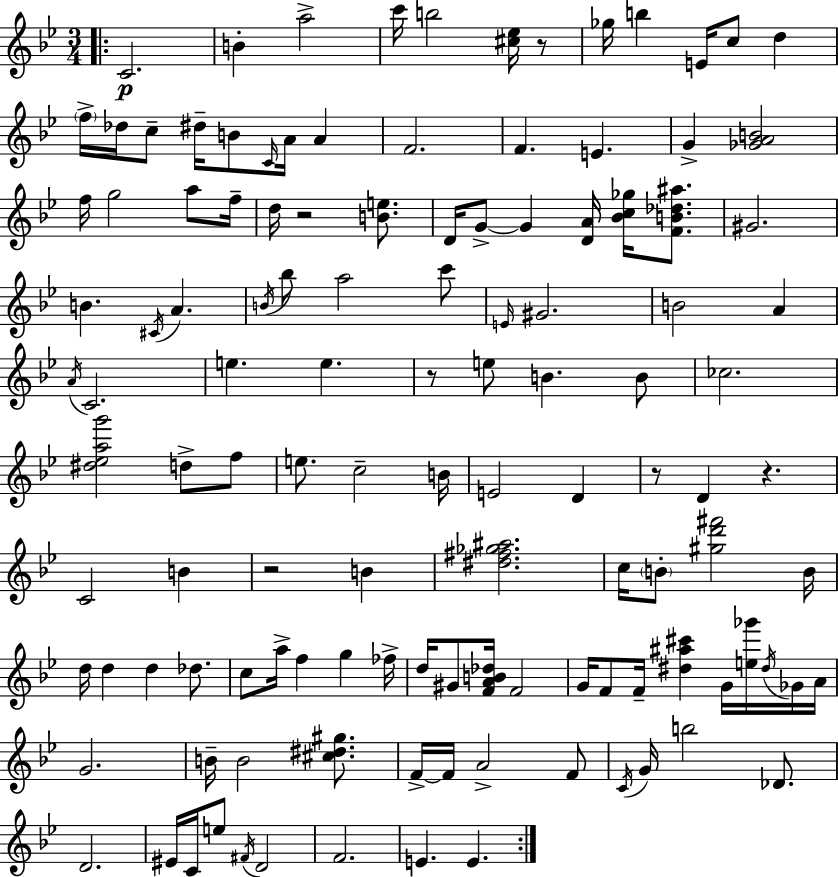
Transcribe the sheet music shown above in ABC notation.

X:1
T:
M:3/4
L:1/8
K:Bb
|: !p!C6 | .=B2 !accent!a4 | c'/2 =b4 [^ce]/2 z | _g/2 =b2 =E/2 c d2 |
!accent!f/2 _d/2 !tenuto!c !tenuto!^d/2 =B {C/2} A/2 A2 | F6 | F3 =E3 | !accent!G2 [_GA=B]4 |
f/2 g4 a !tenuto!f/2 | d/2 z4 [=B=e]3/2 | D/2 !accent!G- G2 [DA]/2 [Bc_g]/2 [F=B_d^a]3/2 | ^G6 |
=B3 {/^C/2} A3 | {/=B/2} _b a4 c' | {=E/2} ^G6 | =B4 A2 |
{/A/2} C6 | =e3 =e3 | z =e =B3 =B | _c6 |
[^deag']4 !accent!=d f | =e3/2 !tenuto!c4 =B/2 | =E4 D2 | z D2 z3 |
C4 =B2 | z4 =B2 | [^d^f_g^a]6 | c/2 .=B [^gd'^f']4 =B/2 |
d/2 d2 d2 _d3/2 | c !accent!a/2 f2 g2 !accent!_f/2 | d/2 ^G [FA=B_d]/2 F4 | G/2 F !tenuto!F/2 [^d^a^c']2 G/2 [=e_g']/2 {/^d/2} _G/2 =A/2 |
G6 | !tenuto!=B/2 =B4 [^c^d^g]3/2 | !accent!F/2- F/2 !accent!A4 F | {/C/2} G/2 =b4 _D3/2 |
D6 | ^E/2 C/2 =e {/^F/2} D4 | F6 | =E3 =E3 :|